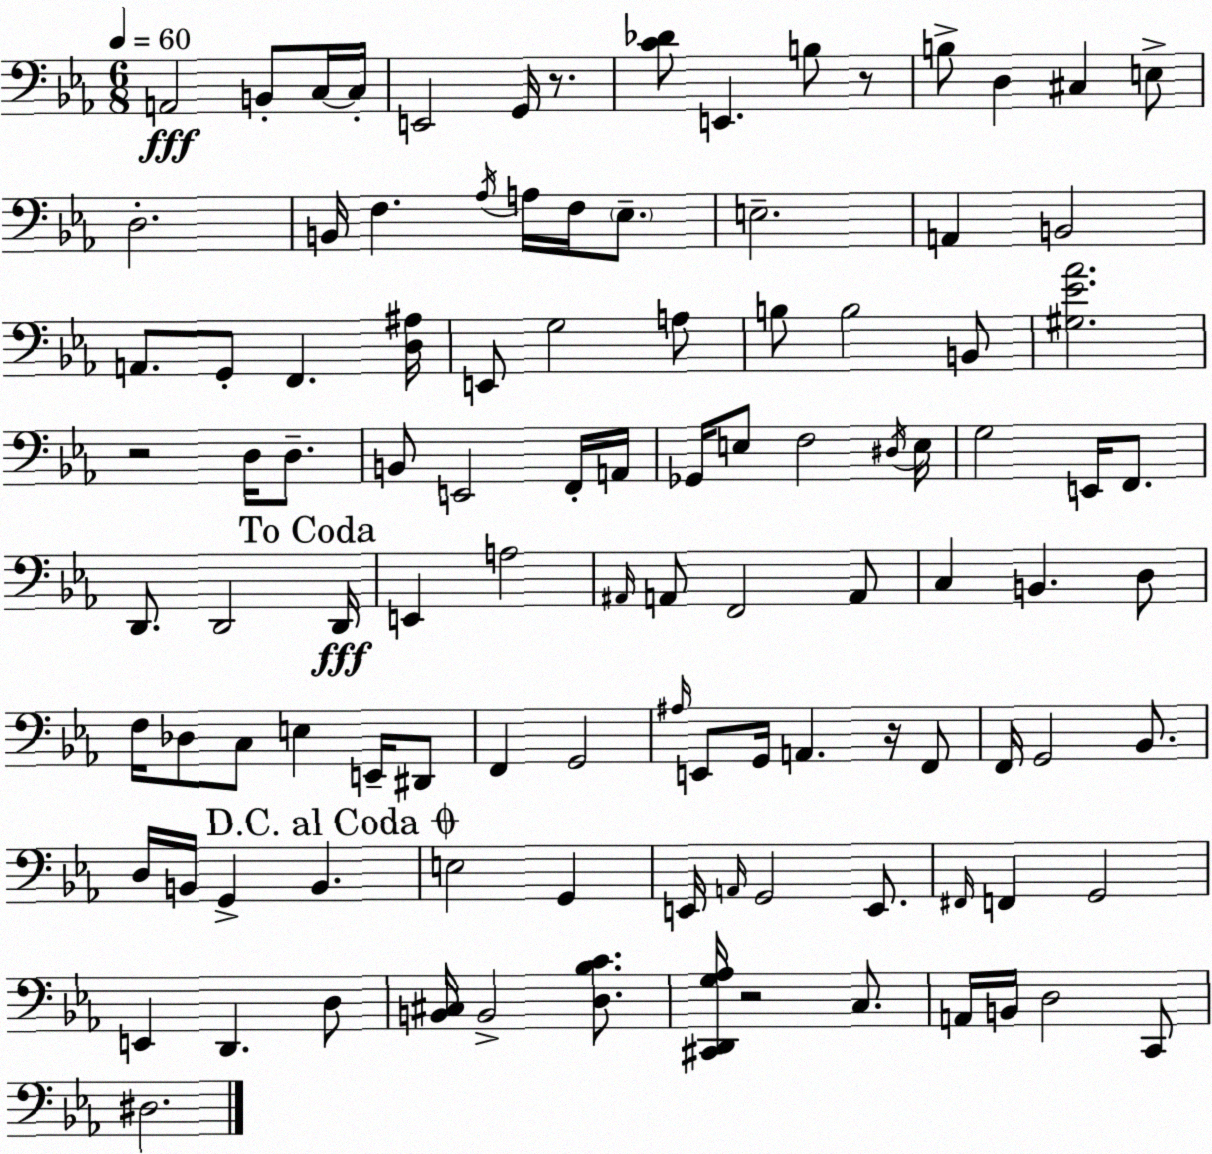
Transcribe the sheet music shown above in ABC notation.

X:1
T:
M:6/8
L:1/8
Q:1/4=60
K:Eb clef=bass
!fff!=A,,4 .=B,, C,/2- .C,/2 | =E,,4 G,,/2 z3/2 | [C_D] =E,,3 =B, z | !accent!=B, D,2 ^C,2 !accent!=E, |
.D,6 | =B,,/2 F,3 {/A,/2} =A,/2 F,/2 !tenuto!E,3/2 | !tenuto!=E,6 | =A,,2 =B,,4 |
=A,,3/2 .G,, F,,3 [D,^A,]/2 | =E,, G,4 =A, | =B, =B,4 =B,, | [^G,EA]6 |
z4 D,/2 !tenuto!D,3/2 | =B,, =E,,4 .F,,/2 =A,,/2 | _G,,/2 =E, F,4 {/^D,/2} =E,/2 | G,4 =E,,/2 F,,3/2 |
D,,3/2 D,,4 !fff!D,,/2 "^To Coda"| =E,,2 =A,4 | {^A,,/2} =A,, F,,4 =A,, | C,2 =B,,3 D, |
F,/2 _D, C, =E,2 !tenuto!=E,,/2 ^D,, | F,,2 G,,4 | {^A,/2} =E,, G,,/2 =A,,3 z/2 F,, | F,,/2 G,,4 B,,3/2 |
D,/2 =B,,/2 !accent!G,,2 =B,,3 "^D.C. al Coda"| !coda!=E,4 G,,2 | =E,,/2 {=A,,/2} G,,4 =E,,3/2 | {^F,,/2} =F,,2 G,,4 |
=E,,2 D,,3 D, | [=B,,^C,]/2 !accent!=B,,4 [D,_B,=C]3/2 | [^C,,D,,G,A,]/2 z4 =C,3/2 | =A,,/2 =B,,/2 D,4 C,, |
^D,6 |]